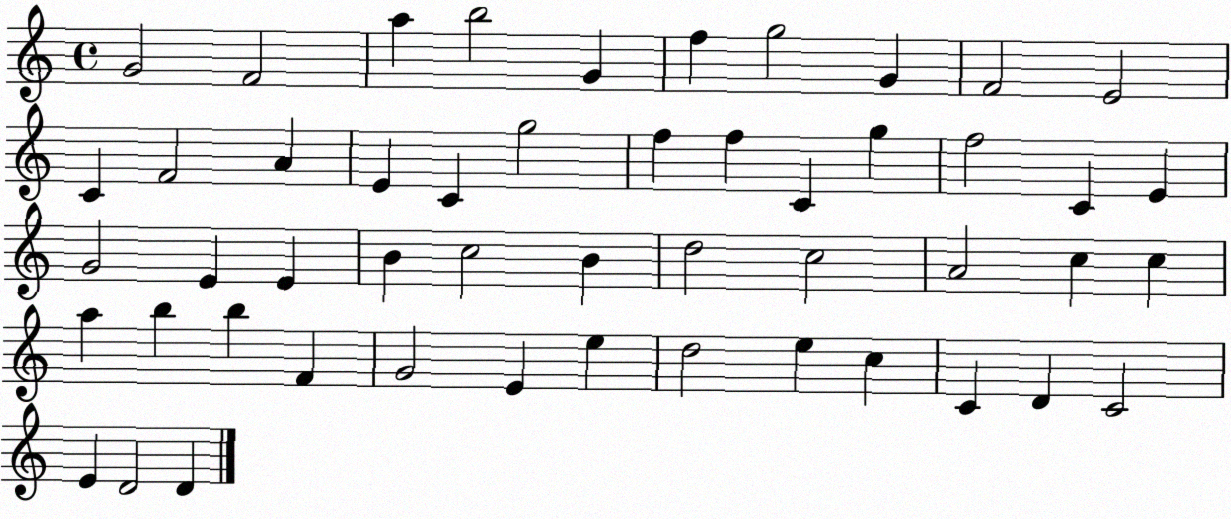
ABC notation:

X:1
T:
M:C
L:1/8
K:C
G4 F4 | a2 b4 G2 | f2 g4 G2 | F4 E4 |
C2 F4 A2 | E2 C2 g4 | f2 f2 C2 g2 | f4 C2 E2 |
G4 E2 E2 | B2 c4 B2 | d4 c4 | A4 c2 c2 |
a2 b2 b2 F2 | G4 E2 e2 | d4 e2 c2 | C2 D2 C4 |
E2 D4 D2 |]